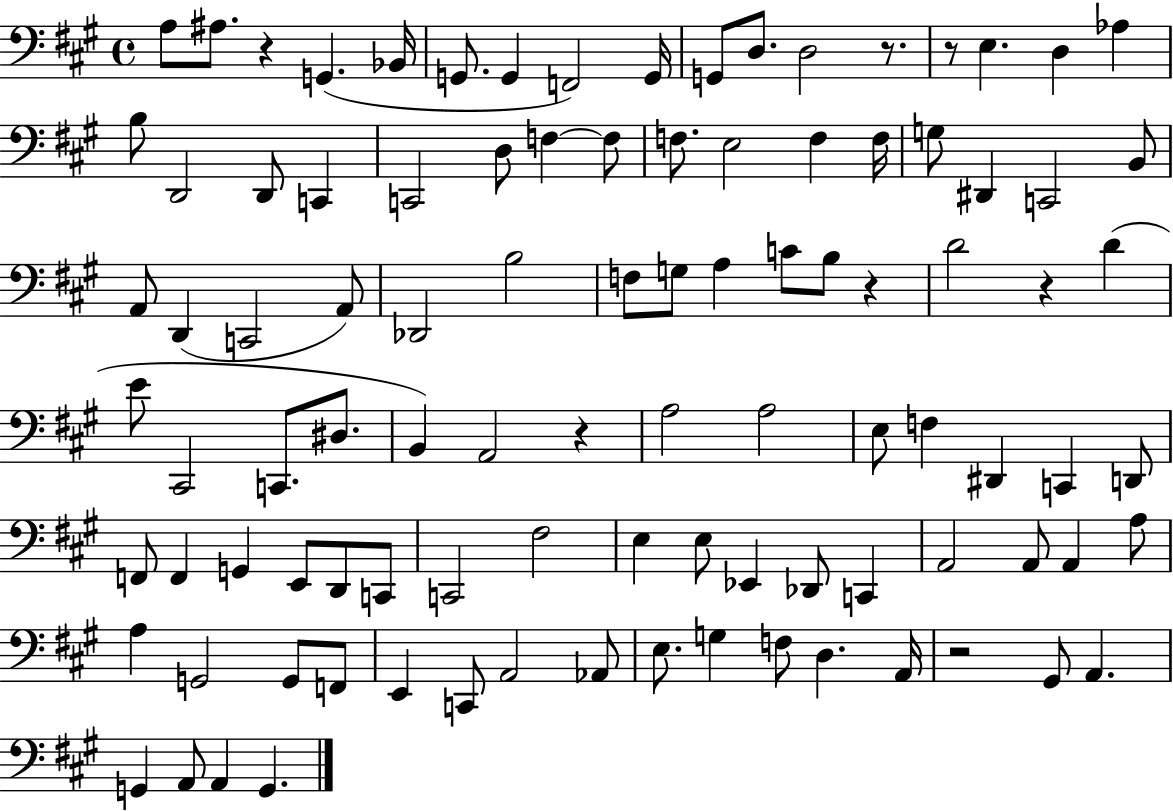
A3/e A#3/e. R/q G2/q. Bb2/s G2/e. G2/q F2/h G2/s G2/e D3/e. D3/h R/e. R/e E3/q. D3/q Ab3/q B3/e D2/h D2/e C2/q C2/h D3/e F3/q F3/e F3/e. E3/h F3/q F3/s G3/e D#2/q C2/h B2/e A2/e D2/q C2/h A2/e Db2/h B3/h F3/e G3/e A3/q C4/e B3/e R/q D4/h R/q D4/q E4/e C#2/h C2/e. D#3/e. B2/q A2/h R/q A3/h A3/h E3/e F3/q D#2/q C2/q D2/e F2/e F2/q G2/q E2/e D2/e C2/e C2/h F#3/h E3/q E3/e Eb2/q Db2/e C2/q A2/h A2/e A2/q A3/e A3/q G2/h G2/e F2/e E2/q C2/e A2/h Ab2/e E3/e. G3/q F3/e D3/q. A2/s R/h G#2/e A2/q. G2/q A2/e A2/q G2/q.